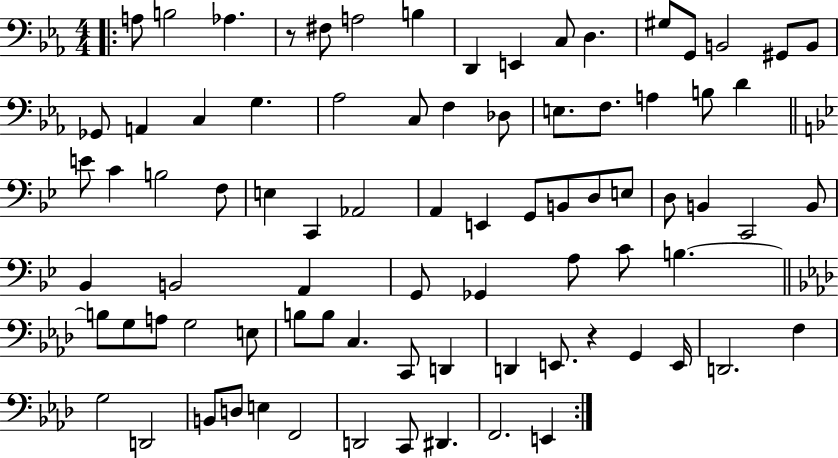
A3/e B3/h Ab3/q. R/e F#3/e A3/h B3/q D2/q E2/q C3/e D3/q. G#3/e G2/e B2/h G#2/e B2/e Gb2/e A2/q C3/q G3/q. Ab3/h C3/e F3/q Db3/e E3/e. F3/e. A3/q B3/e D4/q E4/e C4/q B3/h F3/e E3/q C2/q Ab2/h A2/q E2/q G2/e B2/e D3/e E3/e D3/e B2/q C2/h B2/e Bb2/q B2/h A2/q G2/e Gb2/q A3/e C4/e B3/q. B3/e G3/e A3/e G3/h E3/e B3/e B3/e C3/q. C2/e D2/q D2/q E2/e. R/q G2/q E2/s D2/h. F3/q G3/h D2/h B2/e D3/e E3/q F2/h D2/h C2/e D#2/q. F2/h. E2/q